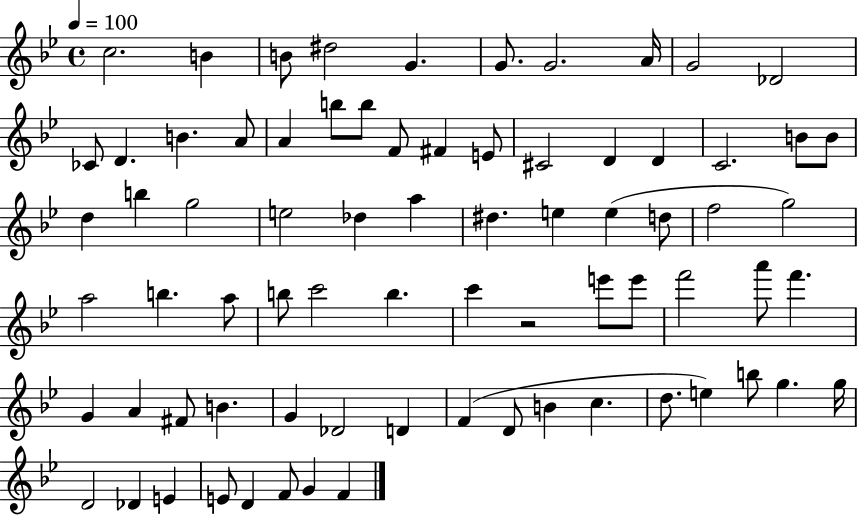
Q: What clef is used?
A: treble